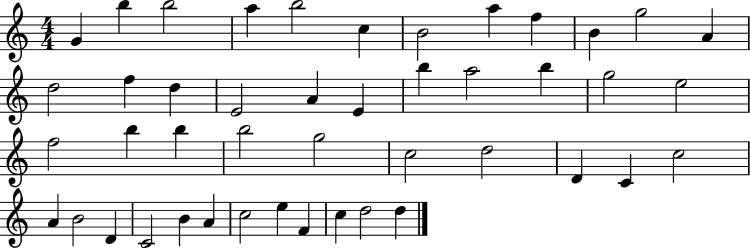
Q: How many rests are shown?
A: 0